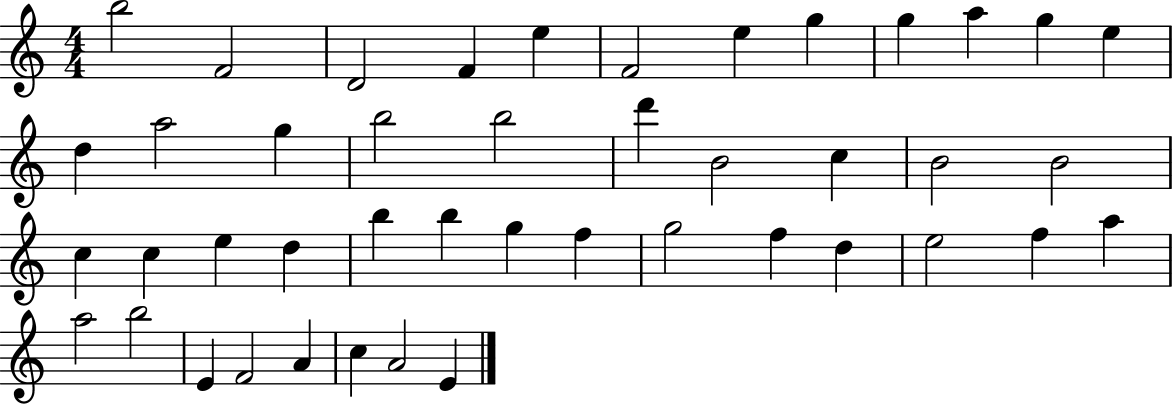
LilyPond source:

{
  \clef treble
  \numericTimeSignature
  \time 4/4
  \key c \major
  b''2 f'2 | d'2 f'4 e''4 | f'2 e''4 g''4 | g''4 a''4 g''4 e''4 | \break d''4 a''2 g''4 | b''2 b''2 | d'''4 b'2 c''4 | b'2 b'2 | \break c''4 c''4 e''4 d''4 | b''4 b''4 g''4 f''4 | g''2 f''4 d''4 | e''2 f''4 a''4 | \break a''2 b''2 | e'4 f'2 a'4 | c''4 a'2 e'4 | \bar "|."
}